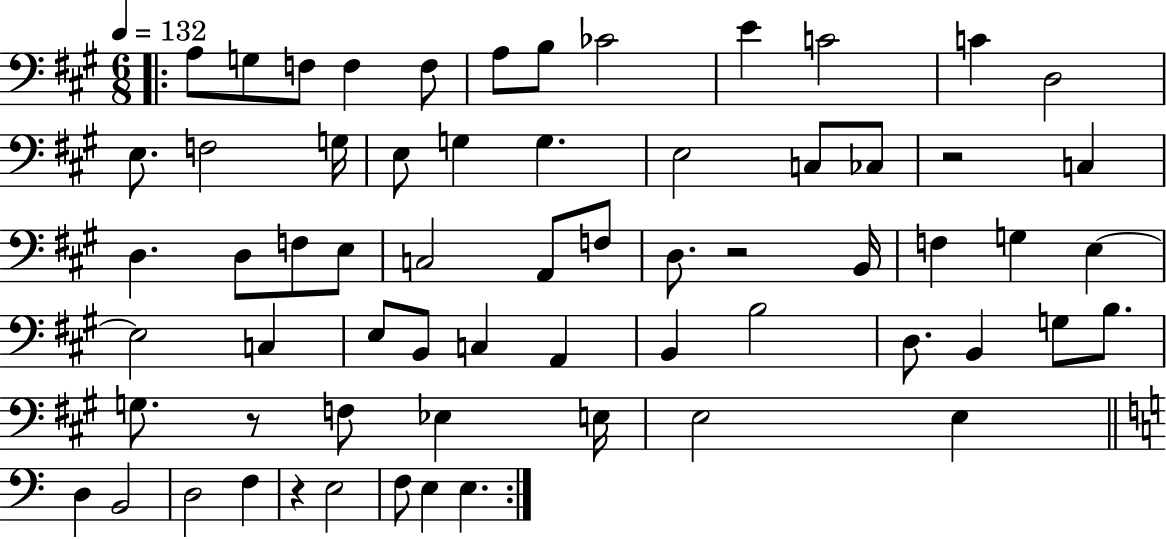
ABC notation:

X:1
T:
M:6/8
L:1/8
Q:1/4=132
K:A clef=bass
|: A, =G, =F, =F,2 =F, | A, B, _C4 | E2 =C4 | =C2 D,4 |
E,3/2 =F,4 =G,/2 | E, =G,2 =G,3 | E,4 =C, _C, | z4 =C,2 |
D,3 D, =F, E, | =C,4 A,, =F, | D,3/2 z4 B,,/2 | =F,2 =G,2 E,2- |
E,4 =C,2 | E, B,, =C,2 A,,2 | B,,2 B,4 | D,3/2 B,,2 =G, B,3/2 |
=G,3/2 z =F, _E,2 =E,/2 | E,4 E,2 ||
K:C clef=bass
D,2 B,,4 | D,4 F,2 | z2 E,4 | F, E,2 E,3 :|